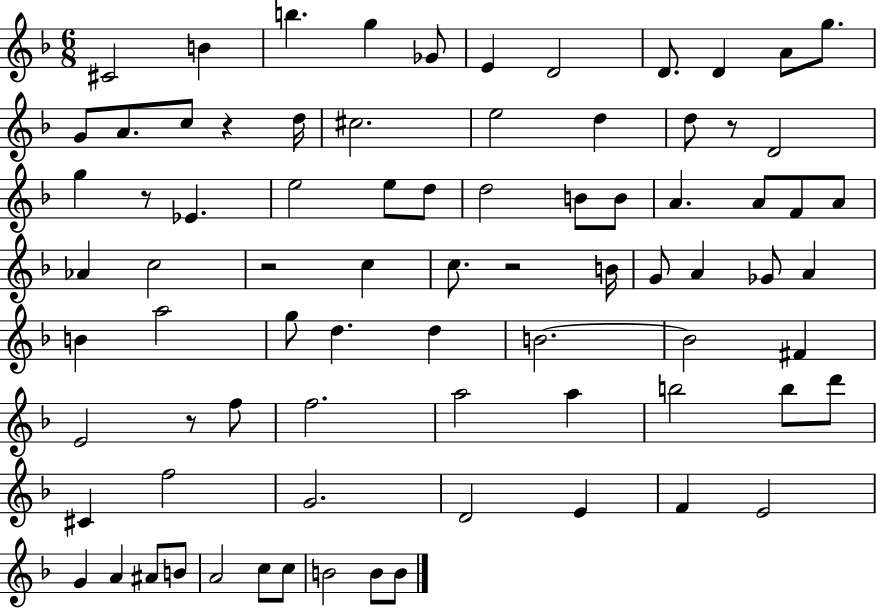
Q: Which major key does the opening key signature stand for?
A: F major